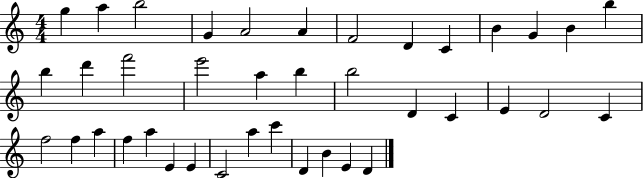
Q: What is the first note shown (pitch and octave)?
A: G5